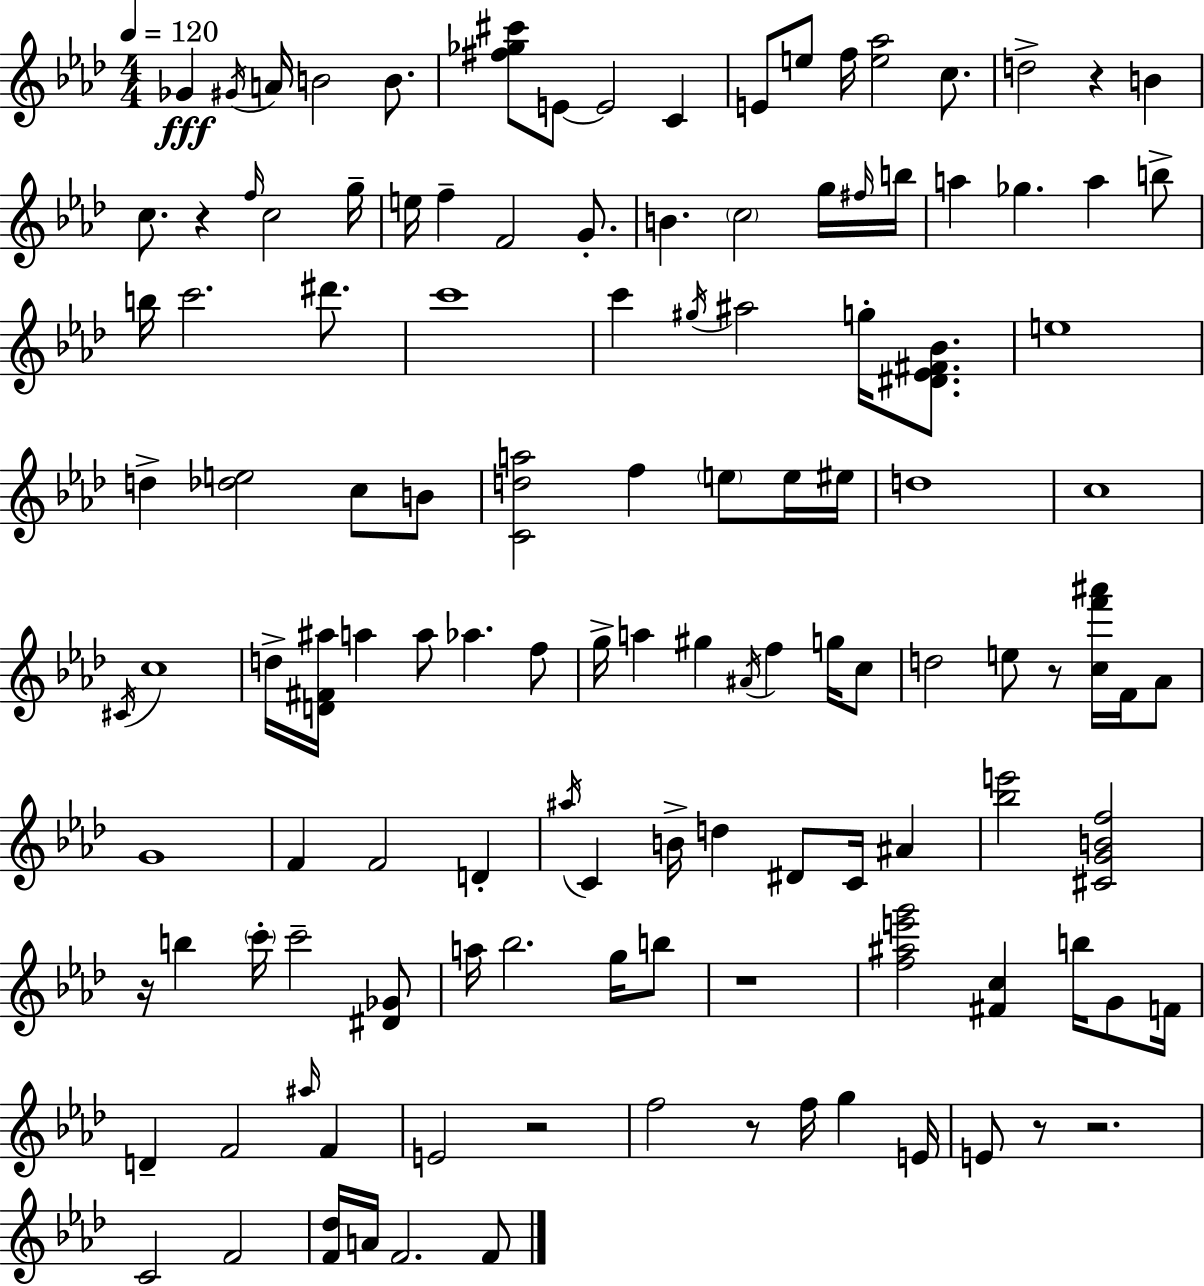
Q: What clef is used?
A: treble